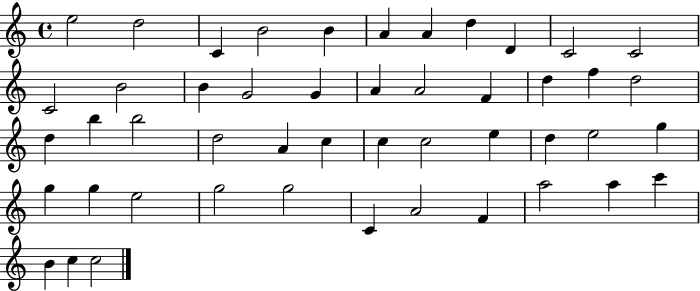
{
  \clef treble
  \time 4/4
  \defaultTimeSignature
  \key c \major
  e''2 d''2 | c'4 b'2 b'4 | a'4 a'4 d''4 d'4 | c'2 c'2 | \break c'2 b'2 | b'4 g'2 g'4 | a'4 a'2 f'4 | d''4 f''4 d''2 | \break d''4 b''4 b''2 | d''2 a'4 c''4 | c''4 c''2 e''4 | d''4 e''2 g''4 | \break g''4 g''4 e''2 | g''2 g''2 | c'4 a'2 f'4 | a''2 a''4 c'''4 | \break b'4 c''4 c''2 | \bar "|."
}